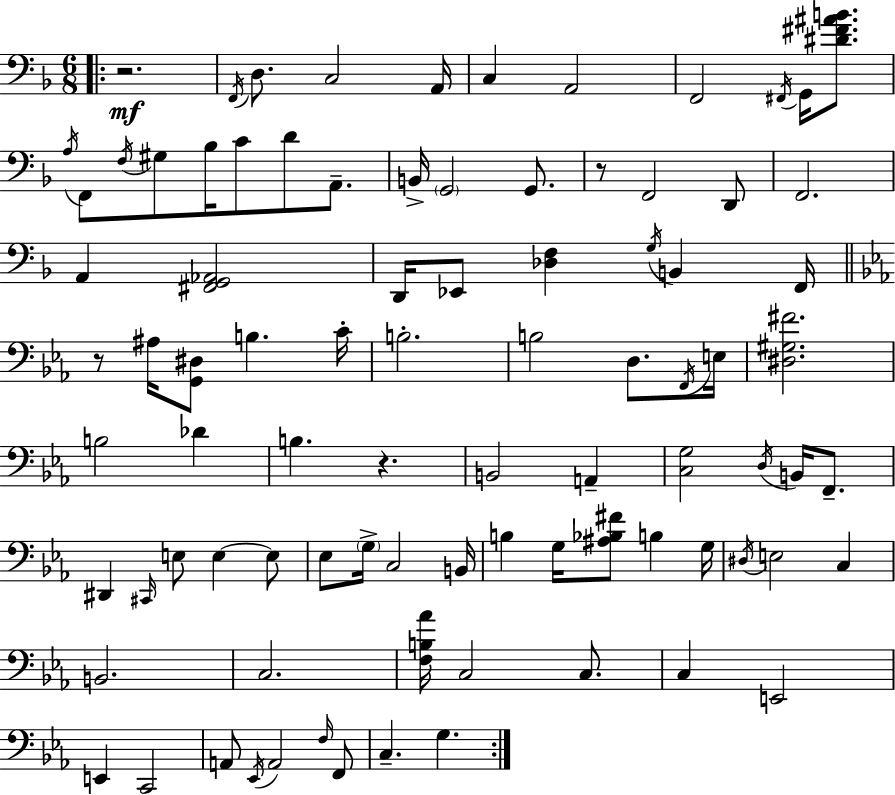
{
  \clef bass
  \numericTimeSignature
  \time 6/8
  \key f \major
  \repeat volta 2 { \bar ".|:" r2.\mf | \acciaccatura { f,16 } d8. c2 a,16 | c4 a,2 | f,2 \acciaccatura { fis,16 } g,16 <dis' fis' ais' b'>8. | \break \acciaccatura { a16 } f,8 \acciaccatura { f16 } gis8 bes16 c'8 d'8 a,8.-- | b,16-> \parenthesize g,2 g,8. | r8 f,2 d,8 | f,2. | \break a,4 <fis, g, aes,>2 | d,16 ees,8 <des f>4 \acciaccatura { g16 } b,4 f,16 | \bar "||" \break \key ees \major r8 ais16 <g, dis>8 b4. c'16-. | b2.-. | b2 d8. \acciaccatura { f,16 } e16 | <dis gis fis'>2. | \break b2 des'4 | b4. r4. | b,2 a,4-- | <c g>2 \acciaccatura { d16 } b,16 f,8.-- | \break dis,4 \grace { cis,16 } e8 e4~ e8 | ees8 \parenthesize g16-> c2 b,16 | b4 g16 <ais bes fis'>8 b4 g16 | \acciaccatura { dis16 } e2 c4 | \break b,2. | c2. | <f b aes'>16 c2 c8. | c4 e,2 | \break e,4 c,2 | a,8 \acciaccatura { ees,16 } a,2 \grace { f16 } f,8 | c4.-- g4. | }
}